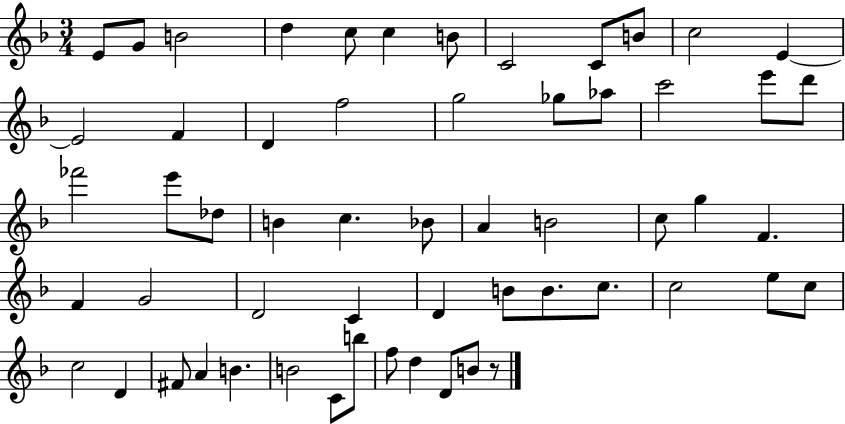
{
  \clef treble
  \numericTimeSignature
  \time 3/4
  \key f \major
  e'8 g'8 b'2 | d''4 c''8 c''4 b'8 | c'2 c'8 b'8 | c''2 e'4~ | \break e'2 f'4 | d'4 f''2 | g''2 ges''8 aes''8 | c'''2 e'''8 d'''8 | \break fes'''2 e'''8 des''8 | b'4 c''4. bes'8 | a'4 b'2 | c''8 g''4 f'4. | \break f'4 g'2 | d'2 c'4 | d'4 b'8 b'8. c''8. | c''2 e''8 c''8 | \break c''2 d'4 | fis'8 a'4 b'4. | b'2 c'8 b''8 | f''8 d''4 d'8 b'8 r8 | \break \bar "|."
}